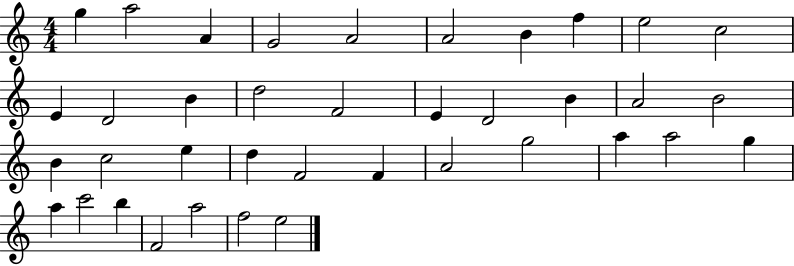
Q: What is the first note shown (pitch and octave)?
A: G5